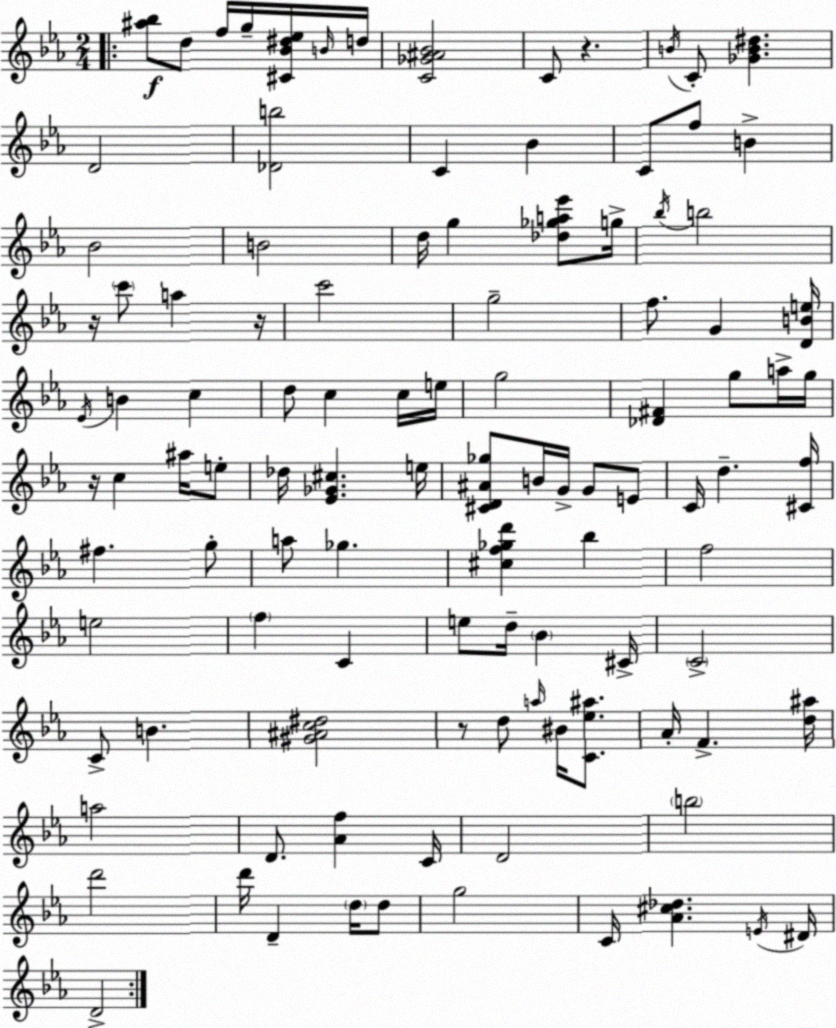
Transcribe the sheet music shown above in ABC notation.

X:1
T:
M:2/4
L:1/8
K:Eb
|: !f![^ab] d f/2 !tenuto!g/2 [^CB^de]/2 {=B/2} =d/2 | [C_G^AB]4 | C z3 | {/=B/2} .C [_G=B^d]3 |
D4 | [_D=b]4 | C2 B2 | C f !accent!=B2 |
B4 | =B4 | d/2 g2 [_d_g=ae'] !accent!=g/2 | {/b/2} =b4 |
z/2 c' =a2 z/2 | c'4 | !tenuto!g4 | f3/2 G2 [D=B=e]/2 |
{/E/2} =B2 c2 | d c2 c/2 =e/2 | g4 | [_D^F]2 g !accent!=a/2 g/2 |
z/2 c2 ^a/2 .=e | _d/2 [E_G^c]3 =e/2 | [^CD^A_g] =B/2 !accent!=G/2 =G =E | C/2 !tenuto!d3 [^Cf]/2 |
^f3 .g | =a _g3 | [^cf_gd']2 b2 | f4 |
=e4 | f2 C2 | =e !tenuto!d/2 B2 !accent!^C/2 | !accent!C4 |
!accent!C =B3 | [^G^Ac^d]4 | z d {=a/2} ^B/2 [Ce^a]3/2 | .A/2 !accent!F3 [d^a]/2 |
=a4 | D3/2 [Af]2 C/2 | D4 | =b4 |
d'4 | d'/2 !tenuto!D2 d/2 d | g4 | C/2 [A^c_d]3 {/=E/2} ^D/2 |
!accent!D4 :|